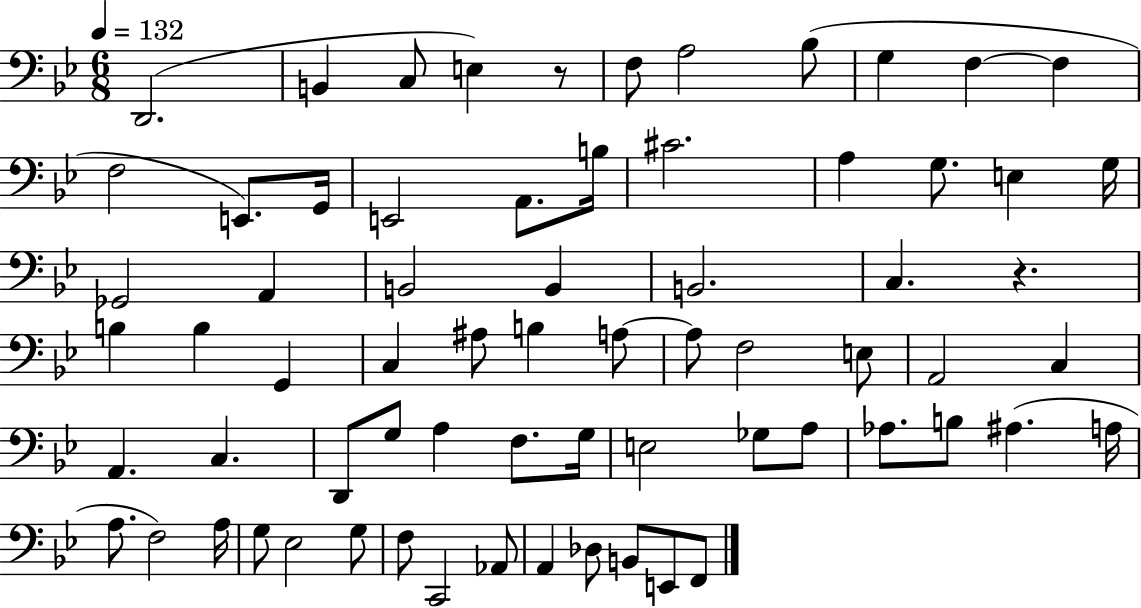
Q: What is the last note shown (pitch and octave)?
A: F2